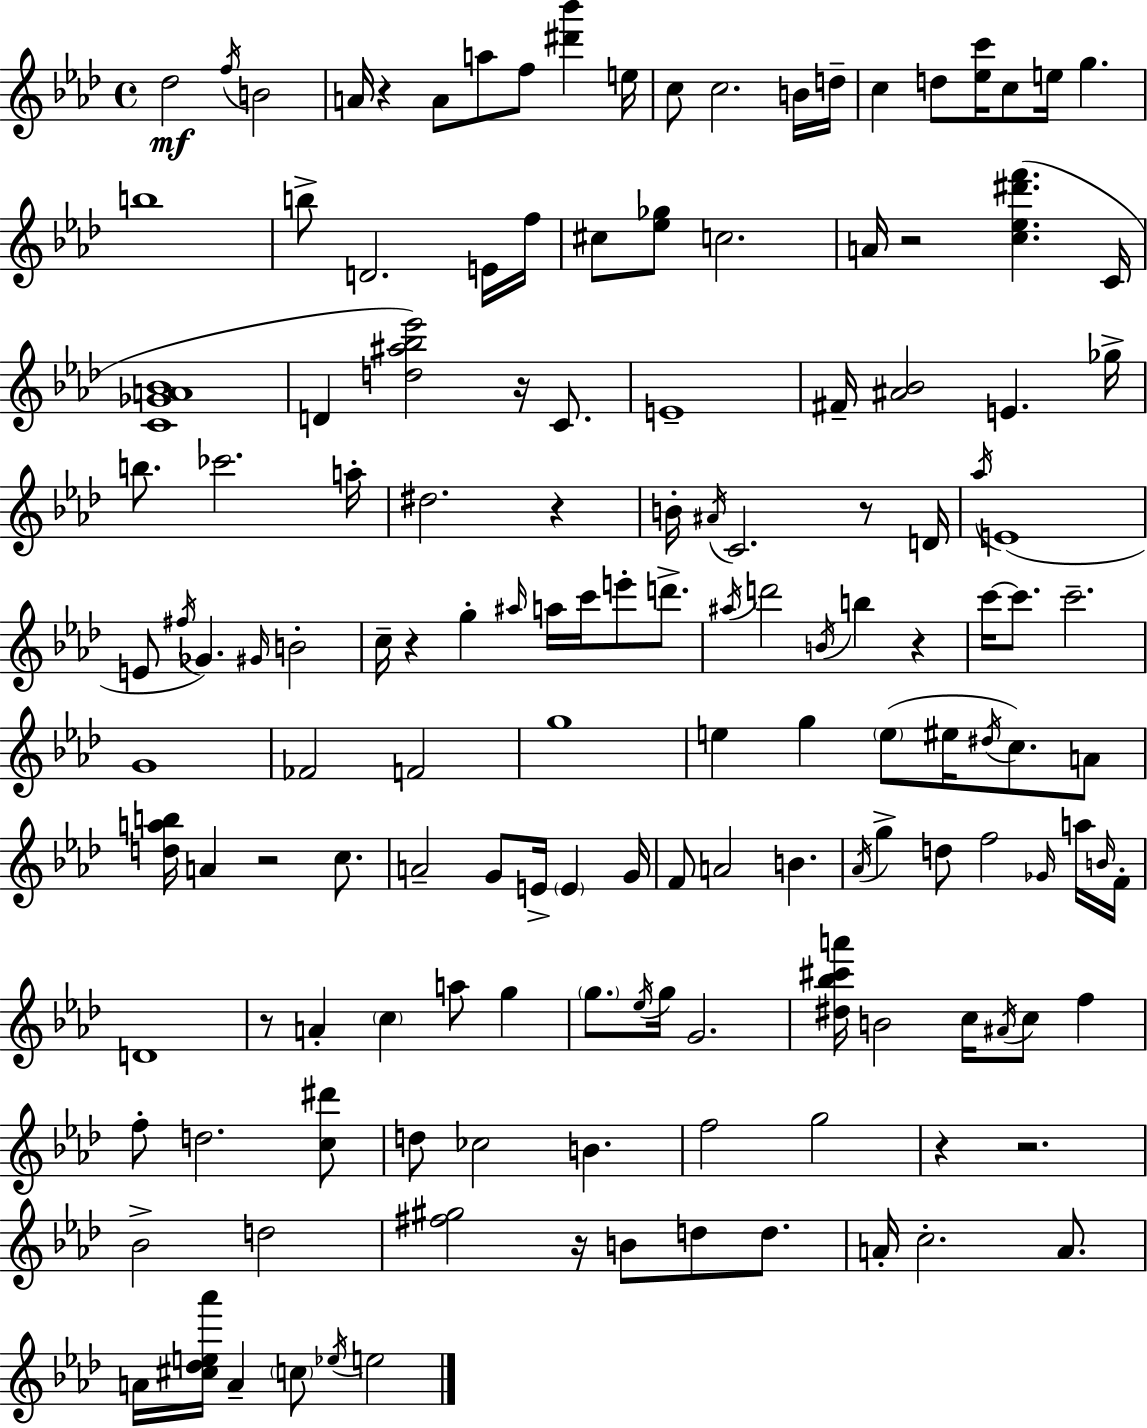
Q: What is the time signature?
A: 4/4